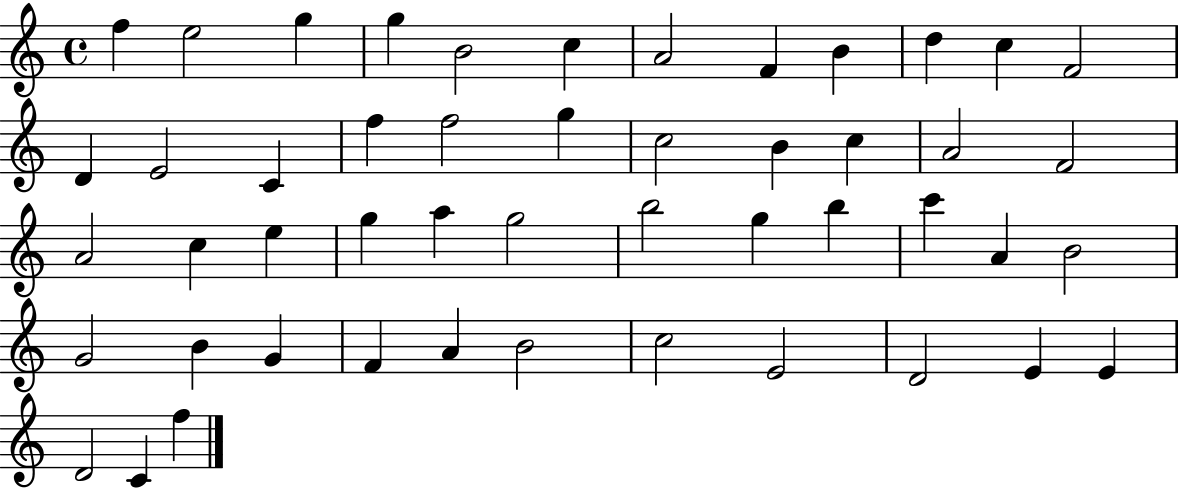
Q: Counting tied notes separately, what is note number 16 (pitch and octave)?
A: F5